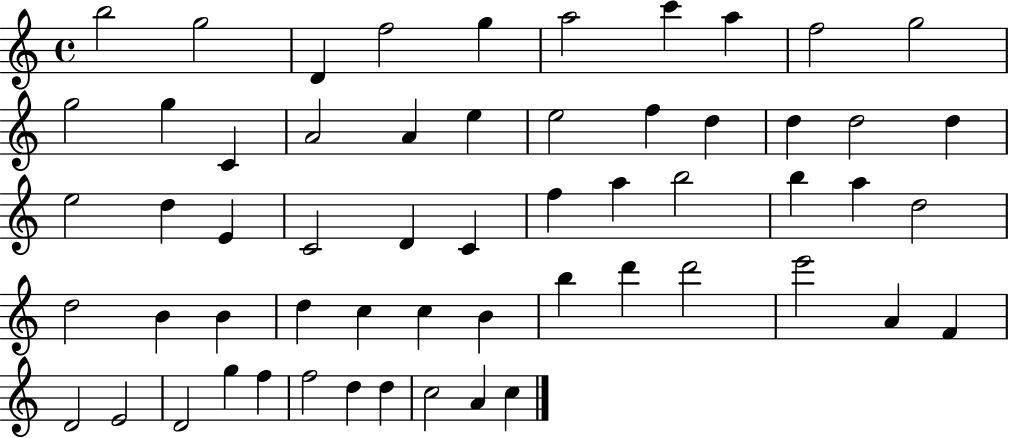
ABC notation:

X:1
T:
M:C
L:1/8
K:C
b4 g4 | D2 f4 g2 | a4 c'2 a2 | f4 g4 |
g4 g2 C2 | A4 A2 e2 | e4 f2 d2 | d2 d4 d2 |
e4 d2 E2 | C4 D2 C2 | f2 a2 b4 | b2 a2 d4 |
d4 B2 B2 | d2 c2 c2 B2 | b2 d'2 d'4 | e'4 A2 F2 |
D4 E4 | D4 g2 f2 | f4 d2 d2 | c4 A2 c2 |]